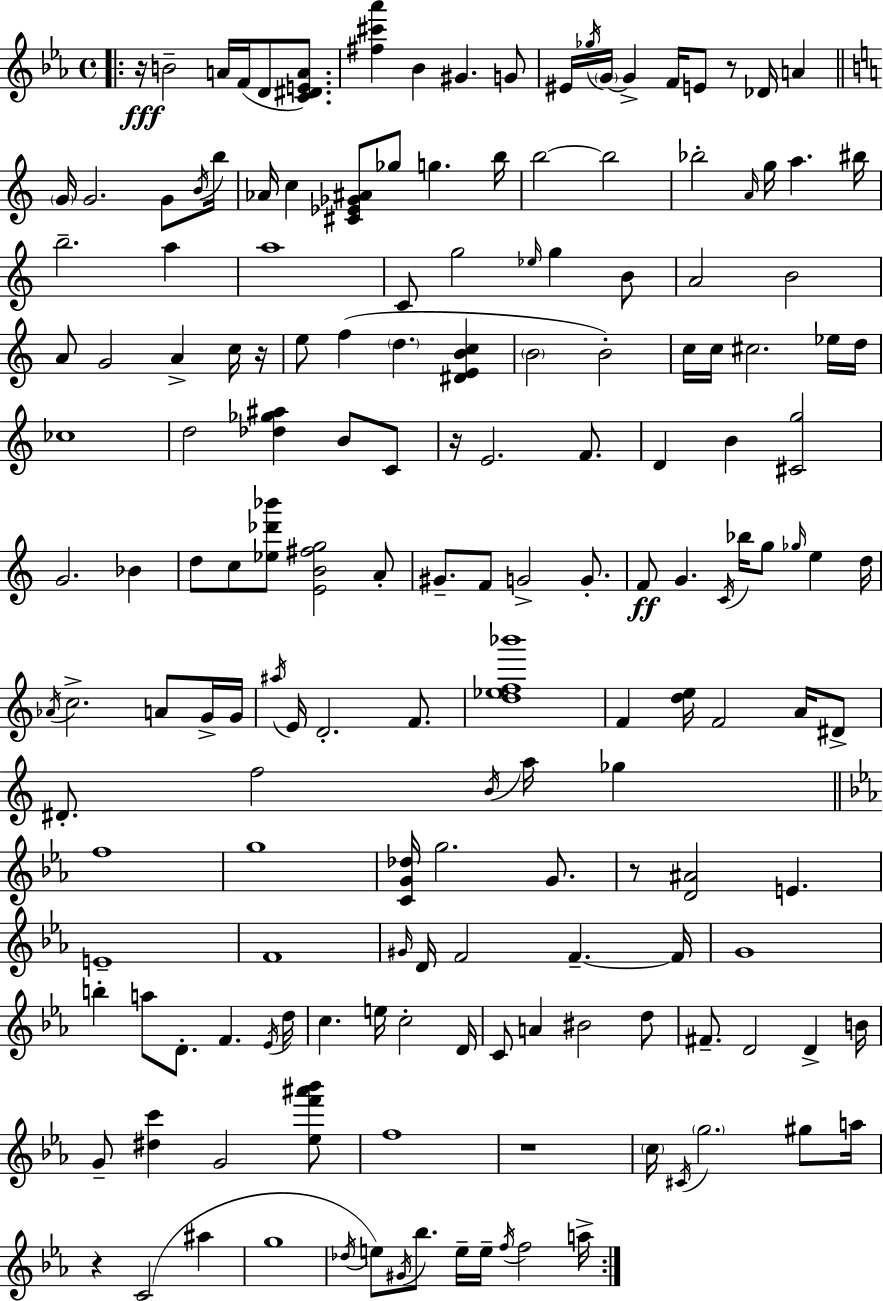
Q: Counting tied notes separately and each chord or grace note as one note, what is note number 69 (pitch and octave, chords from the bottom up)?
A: B4